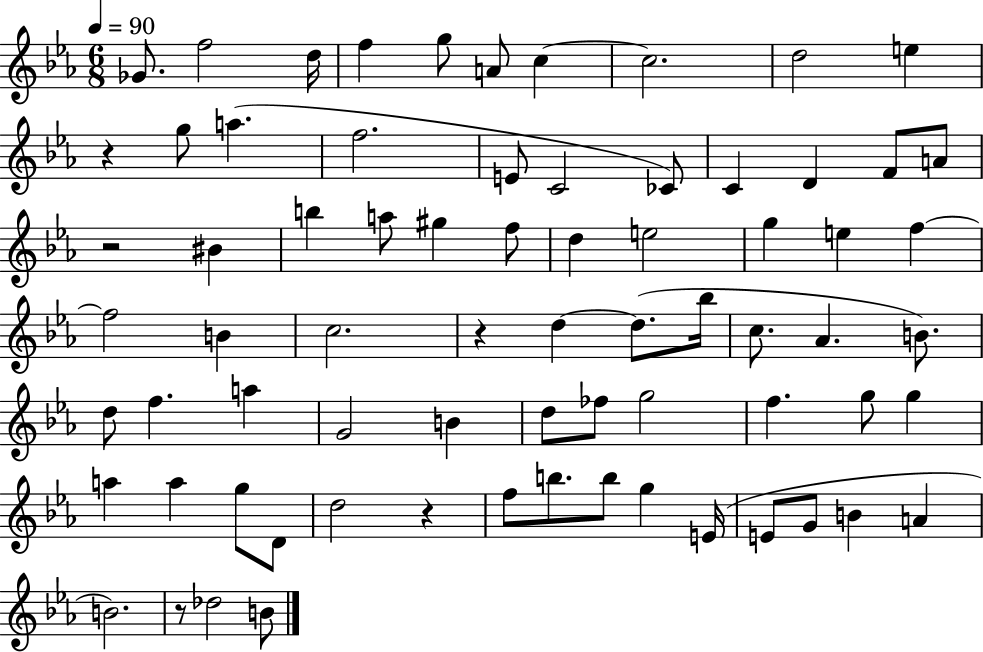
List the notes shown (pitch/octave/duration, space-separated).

Gb4/e. F5/h D5/s F5/q G5/e A4/e C5/q C5/h. D5/h E5/q R/q G5/e A5/q. F5/h. E4/e C4/h Cb4/e C4/q D4/q F4/e A4/e R/h B#4/q B5/q A5/e G#5/q F5/e D5/q E5/h G5/q E5/q F5/q F5/h B4/q C5/h. R/q D5/q D5/e. Bb5/s C5/e. Ab4/q. B4/e. D5/e F5/q. A5/q G4/h B4/q D5/e Fb5/e G5/h F5/q. G5/e G5/q A5/q A5/q G5/e D4/e D5/h R/q F5/e B5/e. B5/e G5/q E4/s E4/e G4/e B4/q A4/q B4/h. R/e Db5/h B4/e